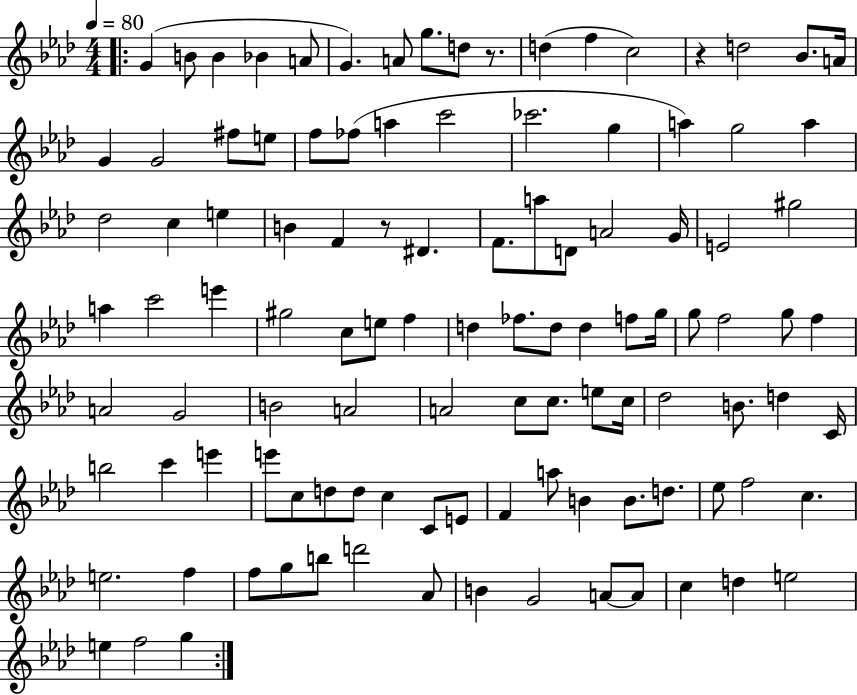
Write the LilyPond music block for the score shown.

{
  \clef treble
  \numericTimeSignature
  \time 4/4
  \key aes \major
  \tempo 4 = 80
  \repeat volta 2 { \bar ".|:" g'4( b'8 b'4 bes'4 a'8 | g'4.) a'8 g''8. d''8 r8. | d''4( f''4 c''2) | r4 d''2 bes'8. a'16 | \break g'4 g'2 fis''8 e''8 | f''8 fes''8( a''4 c'''2 | ces'''2. g''4 | a''4) g''2 a''4 | \break des''2 c''4 e''4 | b'4 f'4 r8 dis'4. | f'8. a''8 d'8 a'2 g'16 | e'2 gis''2 | \break a''4 c'''2 e'''4 | gis''2 c''8 e''8 f''4 | d''4 fes''8. d''8 d''4 f''8 g''16 | g''8 f''2 g''8 f''4 | \break a'2 g'2 | b'2 a'2 | a'2 c''8 c''8. e''8 c''16 | des''2 b'8. d''4 c'16 | \break b''2 c'''4 e'''4 | e'''8 c''8 d''8 d''8 c''4 c'8 e'8 | f'4 a''8 b'4 b'8. d''8. | ees''8 f''2 c''4. | \break e''2. f''4 | f''8 g''8 b''8 d'''2 aes'8 | b'4 g'2 a'8~ a'8 | c''4 d''4 e''2 | \break e''4 f''2 g''4 | }
}